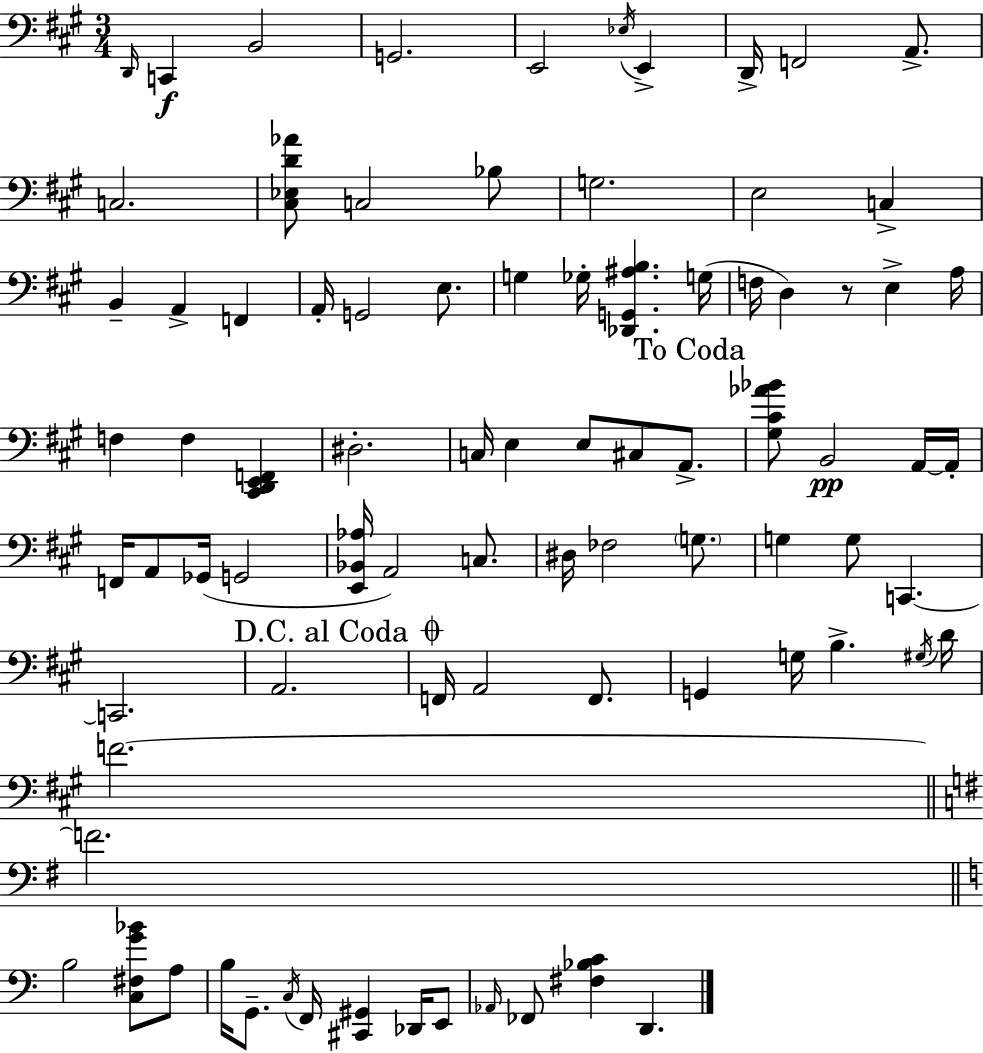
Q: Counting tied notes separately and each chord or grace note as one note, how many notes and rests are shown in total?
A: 84